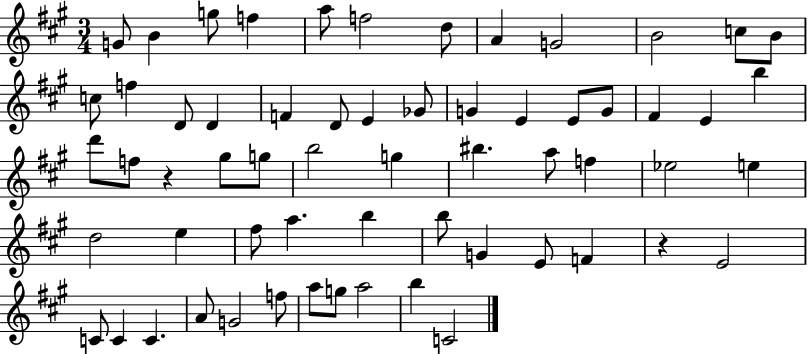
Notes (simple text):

G4/e B4/q G5/e F5/q A5/e F5/h D5/e A4/q G4/h B4/h C5/e B4/e C5/e F5/q D4/e D4/q F4/q D4/e E4/q Gb4/e G4/q E4/q E4/e G4/e F#4/q E4/q B5/q D6/e F5/e R/q G#5/e G5/e B5/h G5/q B#5/q. A5/e F5/q Eb5/h E5/q D5/h E5/q F#5/e A5/q. B5/q B5/e G4/q E4/e F4/q R/q E4/h C4/e C4/q C4/q. A4/e G4/h F5/e A5/e G5/e A5/h B5/q C4/h